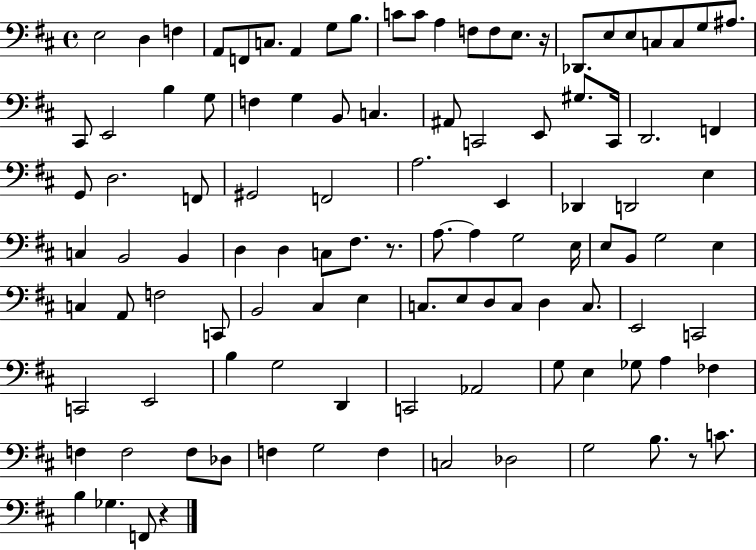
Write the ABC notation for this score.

X:1
T:
M:C
L:1/8
K:D clef=bass
E,4 D,2 =F,2 | A,, =F,, =C,3/2 A,,2 G, B,3/2 | =C =C A,2 =F, =F, E,3/2 z/2 | _D,,3/2 E, E, =C, =C, G, ^A,3/2 |
C,, E,,4 B,2 G, | =F,2 G,2 B,, =C,3 | ^A,, =C,,4 E,, ^G,3/2 =C,,/2 | D,,6 =F,,2 |
G,, D,6 =F,, | ^G,,4 =F,,4 | A,6 E,,2 | _D,,2 =D,,4 E,2 |
=C,2 B,,4 B,,2 | D,2 D,2 =C, F,3/2 z3/2 | A,3/2- A,2 G,4 E,/2 | E, B,, G,4 E,2 |
=C,2 A,, =F,4 =C,, | B,,4 C,2 E,2 | =C,3/2 E, D, =C, D,2 =C,3/2 | E,,4 =C,,4 |
=C,,4 E,,4 | B,2 G,4 D,,2 | =C,,4 _A,,4 | G, E,2 _G, A,2 _F,2 |
=F,2 =F,4 =F, _D, | =F,2 G,4 =F,2 | =C,4 _D,4 | G,4 B,3/2 z =C3/2 |
B,2 _G,3 =F,, z2 |]